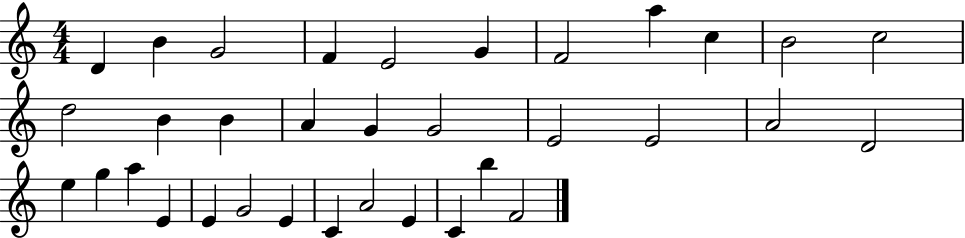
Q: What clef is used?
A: treble